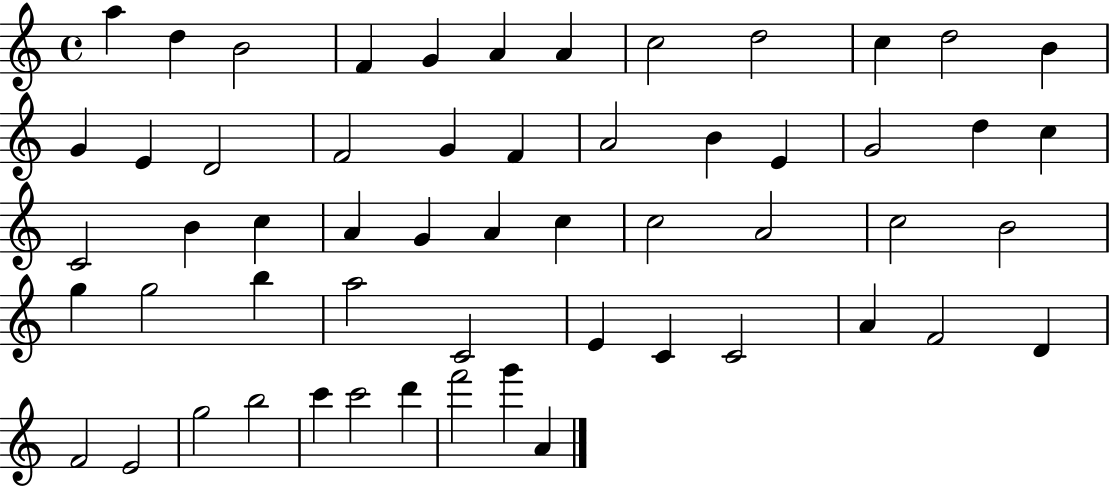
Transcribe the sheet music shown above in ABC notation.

X:1
T:
M:C
L:1/8
K:C
a2 d2 B4 | F2 G2 A2 A2 | c4 d4 | c2 d4 B2 |
G2 E2 D4 | F4 G2 F2 | A4 B2 E2 | G4 d2 c2 |
C4 B2 c2 | A2 G2 A2 c2 | c4 A4 | c4 B4 |
g2 g4 b2 | a4 C4 | E2 C2 C4 | A2 F4 D2 |
F4 E4 | g4 b4 | c'2 c'4 d'2 | f'4 g'2 A2 |]